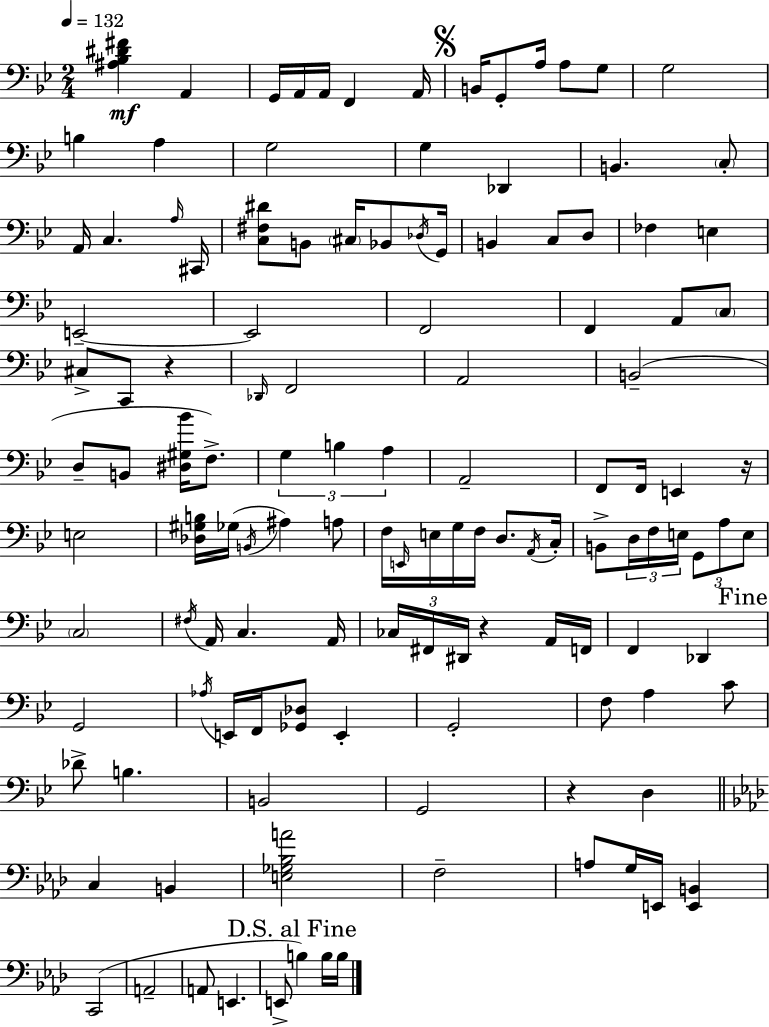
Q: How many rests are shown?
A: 4